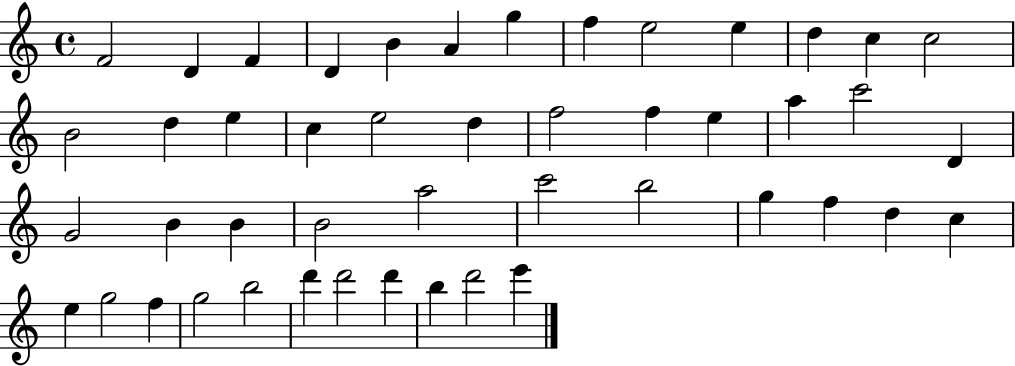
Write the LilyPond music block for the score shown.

{
  \clef treble
  \time 4/4
  \defaultTimeSignature
  \key c \major
  f'2 d'4 f'4 | d'4 b'4 a'4 g''4 | f''4 e''2 e''4 | d''4 c''4 c''2 | \break b'2 d''4 e''4 | c''4 e''2 d''4 | f''2 f''4 e''4 | a''4 c'''2 d'4 | \break g'2 b'4 b'4 | b'2 a''2 | c'''2 b''2 | g''4 f''4 d''4 c''4 | \break e''4 g''2 f''4 | g''2 b''2 | d'''4 d'''2 d'''4 | b''4 d'''2 e'''4 | \break \bar "|."
}